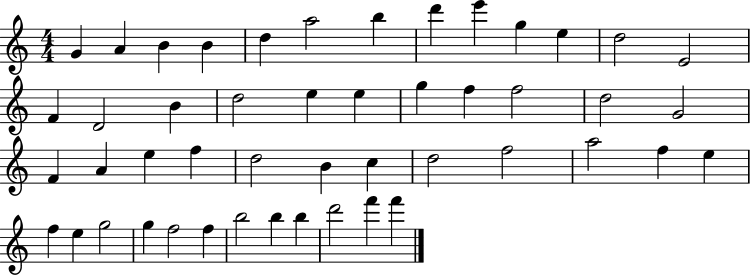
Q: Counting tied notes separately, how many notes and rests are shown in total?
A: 48